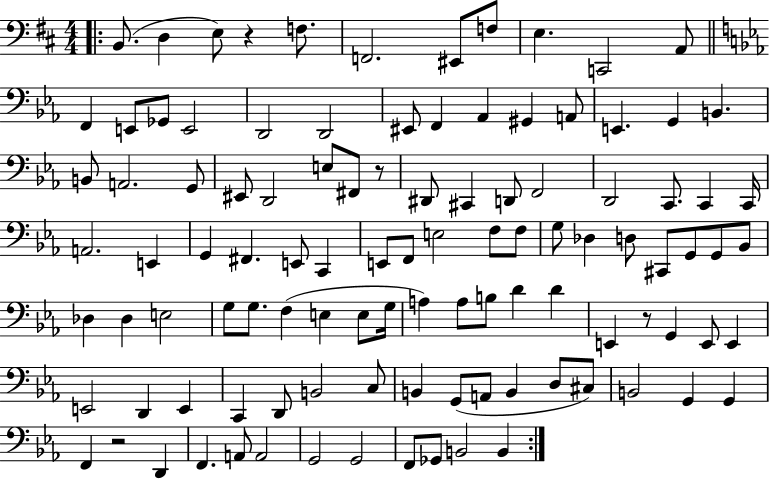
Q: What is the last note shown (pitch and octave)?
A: B2